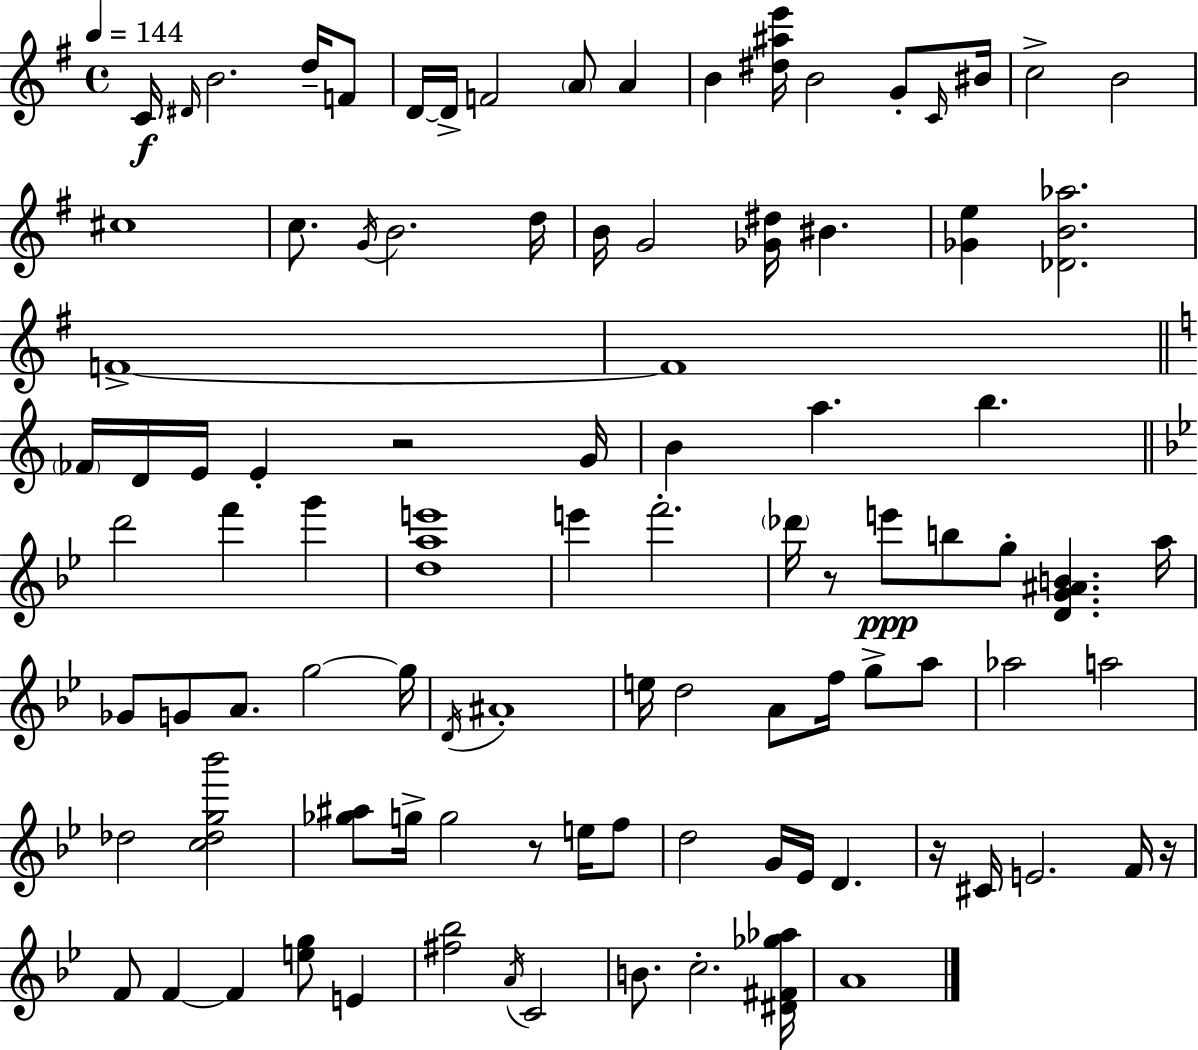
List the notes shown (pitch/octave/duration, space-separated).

C4/s {D#4/s} B4/h. D5/s F4/e D4/s D4/s F4/h A4/e A4/q B4/q [D#5,A#5,E6]/s B4/h G4/e {C4/s} B#4/s C5/h B4/h C#5/w C5/e. {G4/s} B4/h. D5/s B4/s G4/h [Gb4,D#5]/s B#4/q. [Gb4,E5]/q [Db4,B4,Ab5]/h. F4/w F4/w Fb4/s D4/s E4/s E4/q R/h G4/s B4/q A5/q. B5/q. D6/h F6/q G6/q [D5,A5,E6]/w E6/q F6/h. Db6/s R/e E6/e B5/e G5/e [D4,G4,A#4,B4]/q. A5/s Gb4/e G4/e A4/e. G5/h G5/s {D4/s} A#4/w E5/s D5/h A4/e F5/s G5/e A5/e Ab5/h A5/h Db5/h [C5,Db5,G5,Bb6]/h [Gb5,A#5]/e G5/s G5/h R/e E5/s F5/e D5/h G4/s Eb4/s D4/q. R/s C#4/s E4/h. F4/s R/s F4/e F4/q F4/q [E5,G5]/e E4/q [F#5,Bb5]/h {A4/s} C4/h B4/e. C5/h. [D#4,F#4,Gb5,Ab5]/s A4/w